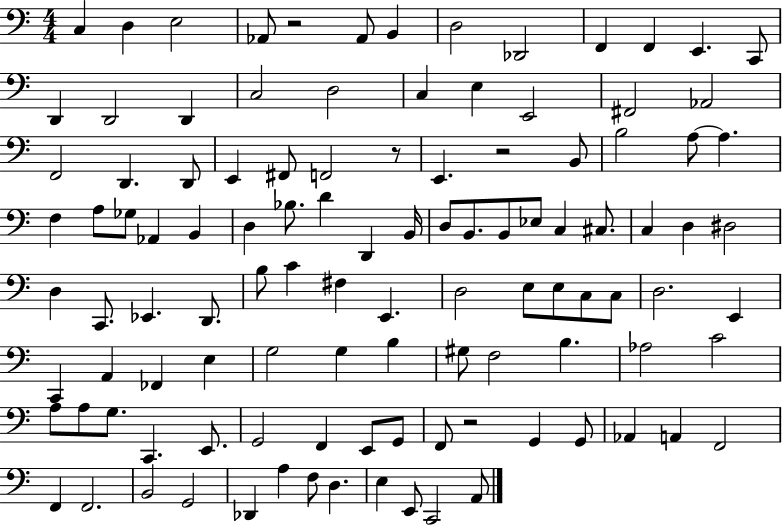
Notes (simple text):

C3/q D3/q E3/h Ab2/e R/h Ab2/e B2/q D3/h Db2/h F2/q F2/q E2/q. C2/e D2/q D2/h D2/q C3/h D3/h C3/q E3/q E2/h F#2/h Ab2/h F2/h D2/q. D2/e E2/q F#2/e F2/h R/e E2/q. R/h B2/e B3/h A3/e A3/q. F3/q A3/e Gb3/e Ab2/q B2/q D3/q Bb3/e. D4/q D2/q B2/s D3/e B2/e. B2/e Eb3/e C3/q C#3/e. C3/q D3/q D#3/h D3/q C2/e. Eb2/q. D2/e. B3/e C4/q F#3/q E2/q. D3/h E3/e E3/e C3/e C3/e D3/h. E2/q C2/q A2/q Fb2/q E3/q G3/h G3/q B3/q G#3/e F3/h B3/q. Ab3/h C4/h A3/e A3/e G3/e. C2/q. E2/e. G2/h F2/q E2/e G2/e F2/e R/h G2/q G2/e Ab2/q A2/q F2/h F2/q F2/h. B2/h G2/h Db2/q A3/q F3/e D3/q. E3/q E2/e C2/h A2/e